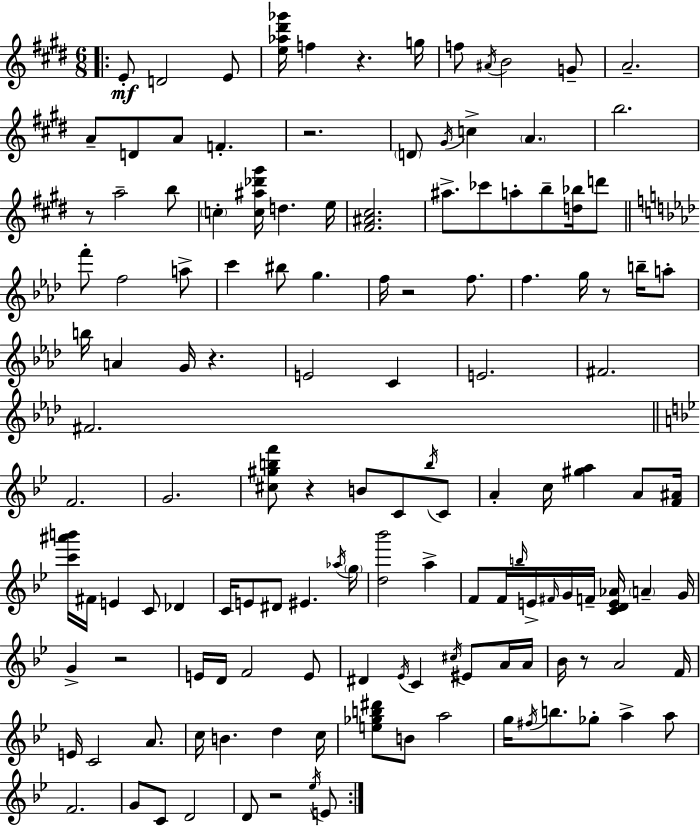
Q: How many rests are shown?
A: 10